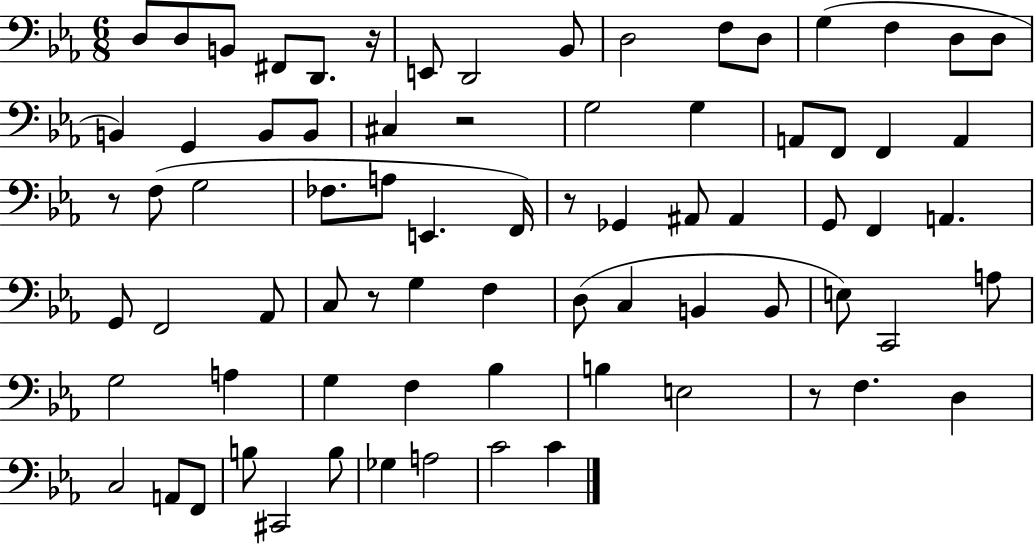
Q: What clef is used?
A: bass